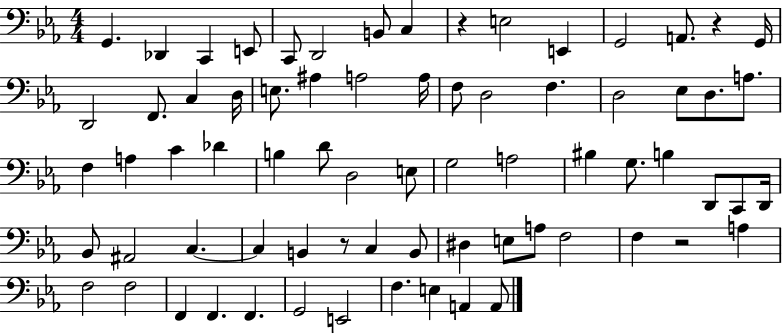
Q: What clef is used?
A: bass